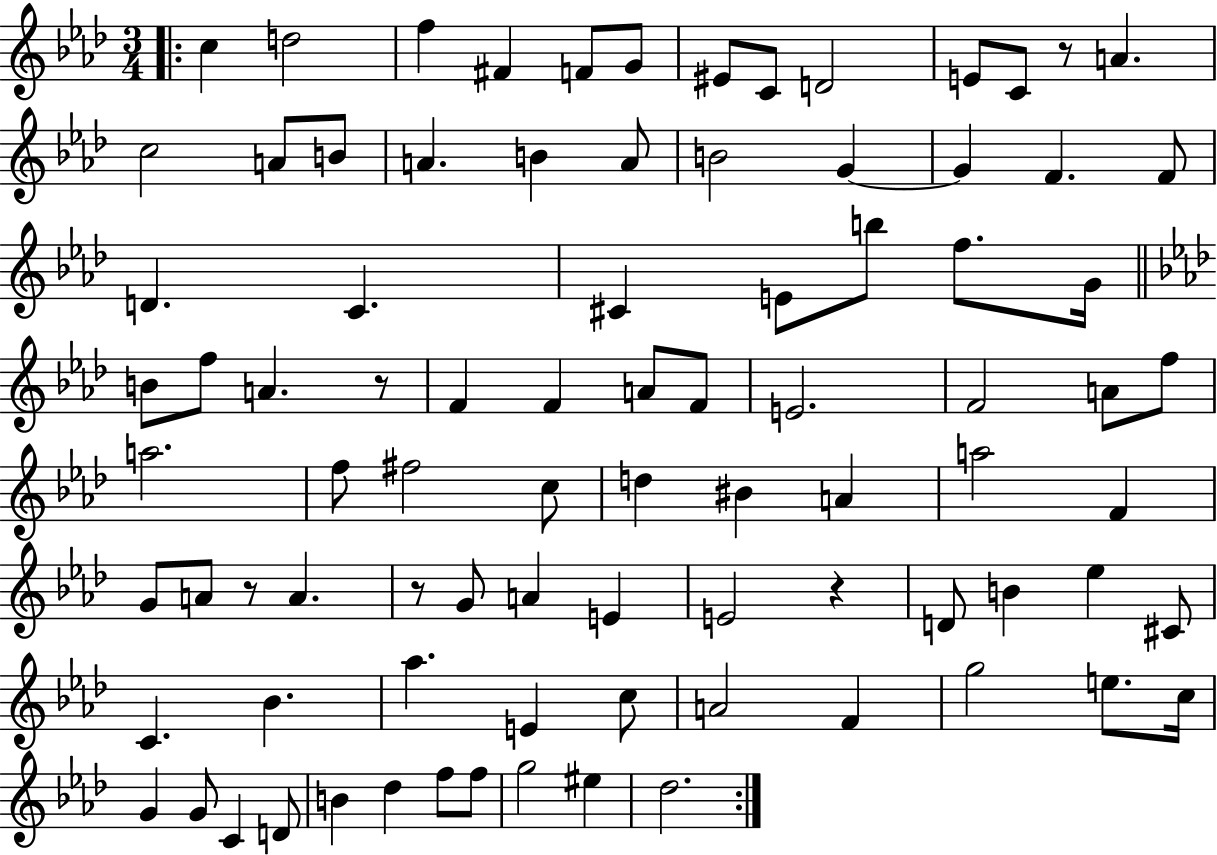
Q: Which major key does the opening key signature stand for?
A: Ab major